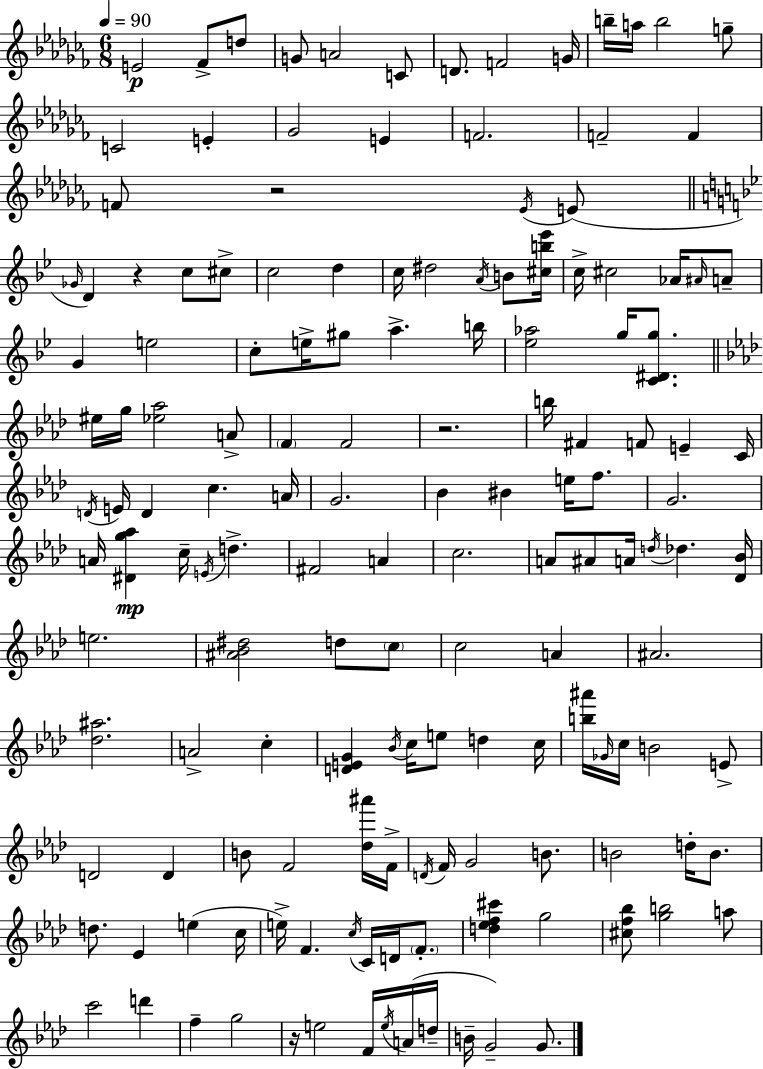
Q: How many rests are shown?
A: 4